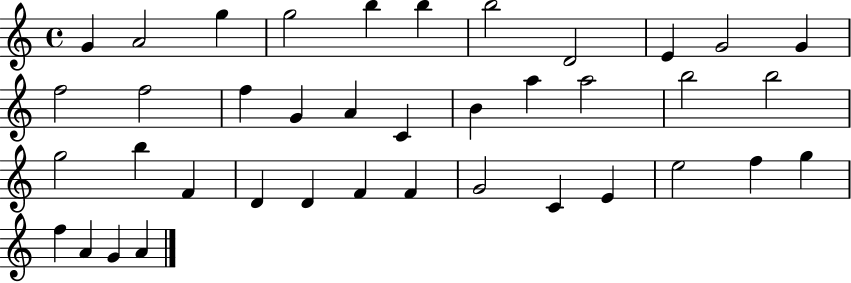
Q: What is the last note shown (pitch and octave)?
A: A4